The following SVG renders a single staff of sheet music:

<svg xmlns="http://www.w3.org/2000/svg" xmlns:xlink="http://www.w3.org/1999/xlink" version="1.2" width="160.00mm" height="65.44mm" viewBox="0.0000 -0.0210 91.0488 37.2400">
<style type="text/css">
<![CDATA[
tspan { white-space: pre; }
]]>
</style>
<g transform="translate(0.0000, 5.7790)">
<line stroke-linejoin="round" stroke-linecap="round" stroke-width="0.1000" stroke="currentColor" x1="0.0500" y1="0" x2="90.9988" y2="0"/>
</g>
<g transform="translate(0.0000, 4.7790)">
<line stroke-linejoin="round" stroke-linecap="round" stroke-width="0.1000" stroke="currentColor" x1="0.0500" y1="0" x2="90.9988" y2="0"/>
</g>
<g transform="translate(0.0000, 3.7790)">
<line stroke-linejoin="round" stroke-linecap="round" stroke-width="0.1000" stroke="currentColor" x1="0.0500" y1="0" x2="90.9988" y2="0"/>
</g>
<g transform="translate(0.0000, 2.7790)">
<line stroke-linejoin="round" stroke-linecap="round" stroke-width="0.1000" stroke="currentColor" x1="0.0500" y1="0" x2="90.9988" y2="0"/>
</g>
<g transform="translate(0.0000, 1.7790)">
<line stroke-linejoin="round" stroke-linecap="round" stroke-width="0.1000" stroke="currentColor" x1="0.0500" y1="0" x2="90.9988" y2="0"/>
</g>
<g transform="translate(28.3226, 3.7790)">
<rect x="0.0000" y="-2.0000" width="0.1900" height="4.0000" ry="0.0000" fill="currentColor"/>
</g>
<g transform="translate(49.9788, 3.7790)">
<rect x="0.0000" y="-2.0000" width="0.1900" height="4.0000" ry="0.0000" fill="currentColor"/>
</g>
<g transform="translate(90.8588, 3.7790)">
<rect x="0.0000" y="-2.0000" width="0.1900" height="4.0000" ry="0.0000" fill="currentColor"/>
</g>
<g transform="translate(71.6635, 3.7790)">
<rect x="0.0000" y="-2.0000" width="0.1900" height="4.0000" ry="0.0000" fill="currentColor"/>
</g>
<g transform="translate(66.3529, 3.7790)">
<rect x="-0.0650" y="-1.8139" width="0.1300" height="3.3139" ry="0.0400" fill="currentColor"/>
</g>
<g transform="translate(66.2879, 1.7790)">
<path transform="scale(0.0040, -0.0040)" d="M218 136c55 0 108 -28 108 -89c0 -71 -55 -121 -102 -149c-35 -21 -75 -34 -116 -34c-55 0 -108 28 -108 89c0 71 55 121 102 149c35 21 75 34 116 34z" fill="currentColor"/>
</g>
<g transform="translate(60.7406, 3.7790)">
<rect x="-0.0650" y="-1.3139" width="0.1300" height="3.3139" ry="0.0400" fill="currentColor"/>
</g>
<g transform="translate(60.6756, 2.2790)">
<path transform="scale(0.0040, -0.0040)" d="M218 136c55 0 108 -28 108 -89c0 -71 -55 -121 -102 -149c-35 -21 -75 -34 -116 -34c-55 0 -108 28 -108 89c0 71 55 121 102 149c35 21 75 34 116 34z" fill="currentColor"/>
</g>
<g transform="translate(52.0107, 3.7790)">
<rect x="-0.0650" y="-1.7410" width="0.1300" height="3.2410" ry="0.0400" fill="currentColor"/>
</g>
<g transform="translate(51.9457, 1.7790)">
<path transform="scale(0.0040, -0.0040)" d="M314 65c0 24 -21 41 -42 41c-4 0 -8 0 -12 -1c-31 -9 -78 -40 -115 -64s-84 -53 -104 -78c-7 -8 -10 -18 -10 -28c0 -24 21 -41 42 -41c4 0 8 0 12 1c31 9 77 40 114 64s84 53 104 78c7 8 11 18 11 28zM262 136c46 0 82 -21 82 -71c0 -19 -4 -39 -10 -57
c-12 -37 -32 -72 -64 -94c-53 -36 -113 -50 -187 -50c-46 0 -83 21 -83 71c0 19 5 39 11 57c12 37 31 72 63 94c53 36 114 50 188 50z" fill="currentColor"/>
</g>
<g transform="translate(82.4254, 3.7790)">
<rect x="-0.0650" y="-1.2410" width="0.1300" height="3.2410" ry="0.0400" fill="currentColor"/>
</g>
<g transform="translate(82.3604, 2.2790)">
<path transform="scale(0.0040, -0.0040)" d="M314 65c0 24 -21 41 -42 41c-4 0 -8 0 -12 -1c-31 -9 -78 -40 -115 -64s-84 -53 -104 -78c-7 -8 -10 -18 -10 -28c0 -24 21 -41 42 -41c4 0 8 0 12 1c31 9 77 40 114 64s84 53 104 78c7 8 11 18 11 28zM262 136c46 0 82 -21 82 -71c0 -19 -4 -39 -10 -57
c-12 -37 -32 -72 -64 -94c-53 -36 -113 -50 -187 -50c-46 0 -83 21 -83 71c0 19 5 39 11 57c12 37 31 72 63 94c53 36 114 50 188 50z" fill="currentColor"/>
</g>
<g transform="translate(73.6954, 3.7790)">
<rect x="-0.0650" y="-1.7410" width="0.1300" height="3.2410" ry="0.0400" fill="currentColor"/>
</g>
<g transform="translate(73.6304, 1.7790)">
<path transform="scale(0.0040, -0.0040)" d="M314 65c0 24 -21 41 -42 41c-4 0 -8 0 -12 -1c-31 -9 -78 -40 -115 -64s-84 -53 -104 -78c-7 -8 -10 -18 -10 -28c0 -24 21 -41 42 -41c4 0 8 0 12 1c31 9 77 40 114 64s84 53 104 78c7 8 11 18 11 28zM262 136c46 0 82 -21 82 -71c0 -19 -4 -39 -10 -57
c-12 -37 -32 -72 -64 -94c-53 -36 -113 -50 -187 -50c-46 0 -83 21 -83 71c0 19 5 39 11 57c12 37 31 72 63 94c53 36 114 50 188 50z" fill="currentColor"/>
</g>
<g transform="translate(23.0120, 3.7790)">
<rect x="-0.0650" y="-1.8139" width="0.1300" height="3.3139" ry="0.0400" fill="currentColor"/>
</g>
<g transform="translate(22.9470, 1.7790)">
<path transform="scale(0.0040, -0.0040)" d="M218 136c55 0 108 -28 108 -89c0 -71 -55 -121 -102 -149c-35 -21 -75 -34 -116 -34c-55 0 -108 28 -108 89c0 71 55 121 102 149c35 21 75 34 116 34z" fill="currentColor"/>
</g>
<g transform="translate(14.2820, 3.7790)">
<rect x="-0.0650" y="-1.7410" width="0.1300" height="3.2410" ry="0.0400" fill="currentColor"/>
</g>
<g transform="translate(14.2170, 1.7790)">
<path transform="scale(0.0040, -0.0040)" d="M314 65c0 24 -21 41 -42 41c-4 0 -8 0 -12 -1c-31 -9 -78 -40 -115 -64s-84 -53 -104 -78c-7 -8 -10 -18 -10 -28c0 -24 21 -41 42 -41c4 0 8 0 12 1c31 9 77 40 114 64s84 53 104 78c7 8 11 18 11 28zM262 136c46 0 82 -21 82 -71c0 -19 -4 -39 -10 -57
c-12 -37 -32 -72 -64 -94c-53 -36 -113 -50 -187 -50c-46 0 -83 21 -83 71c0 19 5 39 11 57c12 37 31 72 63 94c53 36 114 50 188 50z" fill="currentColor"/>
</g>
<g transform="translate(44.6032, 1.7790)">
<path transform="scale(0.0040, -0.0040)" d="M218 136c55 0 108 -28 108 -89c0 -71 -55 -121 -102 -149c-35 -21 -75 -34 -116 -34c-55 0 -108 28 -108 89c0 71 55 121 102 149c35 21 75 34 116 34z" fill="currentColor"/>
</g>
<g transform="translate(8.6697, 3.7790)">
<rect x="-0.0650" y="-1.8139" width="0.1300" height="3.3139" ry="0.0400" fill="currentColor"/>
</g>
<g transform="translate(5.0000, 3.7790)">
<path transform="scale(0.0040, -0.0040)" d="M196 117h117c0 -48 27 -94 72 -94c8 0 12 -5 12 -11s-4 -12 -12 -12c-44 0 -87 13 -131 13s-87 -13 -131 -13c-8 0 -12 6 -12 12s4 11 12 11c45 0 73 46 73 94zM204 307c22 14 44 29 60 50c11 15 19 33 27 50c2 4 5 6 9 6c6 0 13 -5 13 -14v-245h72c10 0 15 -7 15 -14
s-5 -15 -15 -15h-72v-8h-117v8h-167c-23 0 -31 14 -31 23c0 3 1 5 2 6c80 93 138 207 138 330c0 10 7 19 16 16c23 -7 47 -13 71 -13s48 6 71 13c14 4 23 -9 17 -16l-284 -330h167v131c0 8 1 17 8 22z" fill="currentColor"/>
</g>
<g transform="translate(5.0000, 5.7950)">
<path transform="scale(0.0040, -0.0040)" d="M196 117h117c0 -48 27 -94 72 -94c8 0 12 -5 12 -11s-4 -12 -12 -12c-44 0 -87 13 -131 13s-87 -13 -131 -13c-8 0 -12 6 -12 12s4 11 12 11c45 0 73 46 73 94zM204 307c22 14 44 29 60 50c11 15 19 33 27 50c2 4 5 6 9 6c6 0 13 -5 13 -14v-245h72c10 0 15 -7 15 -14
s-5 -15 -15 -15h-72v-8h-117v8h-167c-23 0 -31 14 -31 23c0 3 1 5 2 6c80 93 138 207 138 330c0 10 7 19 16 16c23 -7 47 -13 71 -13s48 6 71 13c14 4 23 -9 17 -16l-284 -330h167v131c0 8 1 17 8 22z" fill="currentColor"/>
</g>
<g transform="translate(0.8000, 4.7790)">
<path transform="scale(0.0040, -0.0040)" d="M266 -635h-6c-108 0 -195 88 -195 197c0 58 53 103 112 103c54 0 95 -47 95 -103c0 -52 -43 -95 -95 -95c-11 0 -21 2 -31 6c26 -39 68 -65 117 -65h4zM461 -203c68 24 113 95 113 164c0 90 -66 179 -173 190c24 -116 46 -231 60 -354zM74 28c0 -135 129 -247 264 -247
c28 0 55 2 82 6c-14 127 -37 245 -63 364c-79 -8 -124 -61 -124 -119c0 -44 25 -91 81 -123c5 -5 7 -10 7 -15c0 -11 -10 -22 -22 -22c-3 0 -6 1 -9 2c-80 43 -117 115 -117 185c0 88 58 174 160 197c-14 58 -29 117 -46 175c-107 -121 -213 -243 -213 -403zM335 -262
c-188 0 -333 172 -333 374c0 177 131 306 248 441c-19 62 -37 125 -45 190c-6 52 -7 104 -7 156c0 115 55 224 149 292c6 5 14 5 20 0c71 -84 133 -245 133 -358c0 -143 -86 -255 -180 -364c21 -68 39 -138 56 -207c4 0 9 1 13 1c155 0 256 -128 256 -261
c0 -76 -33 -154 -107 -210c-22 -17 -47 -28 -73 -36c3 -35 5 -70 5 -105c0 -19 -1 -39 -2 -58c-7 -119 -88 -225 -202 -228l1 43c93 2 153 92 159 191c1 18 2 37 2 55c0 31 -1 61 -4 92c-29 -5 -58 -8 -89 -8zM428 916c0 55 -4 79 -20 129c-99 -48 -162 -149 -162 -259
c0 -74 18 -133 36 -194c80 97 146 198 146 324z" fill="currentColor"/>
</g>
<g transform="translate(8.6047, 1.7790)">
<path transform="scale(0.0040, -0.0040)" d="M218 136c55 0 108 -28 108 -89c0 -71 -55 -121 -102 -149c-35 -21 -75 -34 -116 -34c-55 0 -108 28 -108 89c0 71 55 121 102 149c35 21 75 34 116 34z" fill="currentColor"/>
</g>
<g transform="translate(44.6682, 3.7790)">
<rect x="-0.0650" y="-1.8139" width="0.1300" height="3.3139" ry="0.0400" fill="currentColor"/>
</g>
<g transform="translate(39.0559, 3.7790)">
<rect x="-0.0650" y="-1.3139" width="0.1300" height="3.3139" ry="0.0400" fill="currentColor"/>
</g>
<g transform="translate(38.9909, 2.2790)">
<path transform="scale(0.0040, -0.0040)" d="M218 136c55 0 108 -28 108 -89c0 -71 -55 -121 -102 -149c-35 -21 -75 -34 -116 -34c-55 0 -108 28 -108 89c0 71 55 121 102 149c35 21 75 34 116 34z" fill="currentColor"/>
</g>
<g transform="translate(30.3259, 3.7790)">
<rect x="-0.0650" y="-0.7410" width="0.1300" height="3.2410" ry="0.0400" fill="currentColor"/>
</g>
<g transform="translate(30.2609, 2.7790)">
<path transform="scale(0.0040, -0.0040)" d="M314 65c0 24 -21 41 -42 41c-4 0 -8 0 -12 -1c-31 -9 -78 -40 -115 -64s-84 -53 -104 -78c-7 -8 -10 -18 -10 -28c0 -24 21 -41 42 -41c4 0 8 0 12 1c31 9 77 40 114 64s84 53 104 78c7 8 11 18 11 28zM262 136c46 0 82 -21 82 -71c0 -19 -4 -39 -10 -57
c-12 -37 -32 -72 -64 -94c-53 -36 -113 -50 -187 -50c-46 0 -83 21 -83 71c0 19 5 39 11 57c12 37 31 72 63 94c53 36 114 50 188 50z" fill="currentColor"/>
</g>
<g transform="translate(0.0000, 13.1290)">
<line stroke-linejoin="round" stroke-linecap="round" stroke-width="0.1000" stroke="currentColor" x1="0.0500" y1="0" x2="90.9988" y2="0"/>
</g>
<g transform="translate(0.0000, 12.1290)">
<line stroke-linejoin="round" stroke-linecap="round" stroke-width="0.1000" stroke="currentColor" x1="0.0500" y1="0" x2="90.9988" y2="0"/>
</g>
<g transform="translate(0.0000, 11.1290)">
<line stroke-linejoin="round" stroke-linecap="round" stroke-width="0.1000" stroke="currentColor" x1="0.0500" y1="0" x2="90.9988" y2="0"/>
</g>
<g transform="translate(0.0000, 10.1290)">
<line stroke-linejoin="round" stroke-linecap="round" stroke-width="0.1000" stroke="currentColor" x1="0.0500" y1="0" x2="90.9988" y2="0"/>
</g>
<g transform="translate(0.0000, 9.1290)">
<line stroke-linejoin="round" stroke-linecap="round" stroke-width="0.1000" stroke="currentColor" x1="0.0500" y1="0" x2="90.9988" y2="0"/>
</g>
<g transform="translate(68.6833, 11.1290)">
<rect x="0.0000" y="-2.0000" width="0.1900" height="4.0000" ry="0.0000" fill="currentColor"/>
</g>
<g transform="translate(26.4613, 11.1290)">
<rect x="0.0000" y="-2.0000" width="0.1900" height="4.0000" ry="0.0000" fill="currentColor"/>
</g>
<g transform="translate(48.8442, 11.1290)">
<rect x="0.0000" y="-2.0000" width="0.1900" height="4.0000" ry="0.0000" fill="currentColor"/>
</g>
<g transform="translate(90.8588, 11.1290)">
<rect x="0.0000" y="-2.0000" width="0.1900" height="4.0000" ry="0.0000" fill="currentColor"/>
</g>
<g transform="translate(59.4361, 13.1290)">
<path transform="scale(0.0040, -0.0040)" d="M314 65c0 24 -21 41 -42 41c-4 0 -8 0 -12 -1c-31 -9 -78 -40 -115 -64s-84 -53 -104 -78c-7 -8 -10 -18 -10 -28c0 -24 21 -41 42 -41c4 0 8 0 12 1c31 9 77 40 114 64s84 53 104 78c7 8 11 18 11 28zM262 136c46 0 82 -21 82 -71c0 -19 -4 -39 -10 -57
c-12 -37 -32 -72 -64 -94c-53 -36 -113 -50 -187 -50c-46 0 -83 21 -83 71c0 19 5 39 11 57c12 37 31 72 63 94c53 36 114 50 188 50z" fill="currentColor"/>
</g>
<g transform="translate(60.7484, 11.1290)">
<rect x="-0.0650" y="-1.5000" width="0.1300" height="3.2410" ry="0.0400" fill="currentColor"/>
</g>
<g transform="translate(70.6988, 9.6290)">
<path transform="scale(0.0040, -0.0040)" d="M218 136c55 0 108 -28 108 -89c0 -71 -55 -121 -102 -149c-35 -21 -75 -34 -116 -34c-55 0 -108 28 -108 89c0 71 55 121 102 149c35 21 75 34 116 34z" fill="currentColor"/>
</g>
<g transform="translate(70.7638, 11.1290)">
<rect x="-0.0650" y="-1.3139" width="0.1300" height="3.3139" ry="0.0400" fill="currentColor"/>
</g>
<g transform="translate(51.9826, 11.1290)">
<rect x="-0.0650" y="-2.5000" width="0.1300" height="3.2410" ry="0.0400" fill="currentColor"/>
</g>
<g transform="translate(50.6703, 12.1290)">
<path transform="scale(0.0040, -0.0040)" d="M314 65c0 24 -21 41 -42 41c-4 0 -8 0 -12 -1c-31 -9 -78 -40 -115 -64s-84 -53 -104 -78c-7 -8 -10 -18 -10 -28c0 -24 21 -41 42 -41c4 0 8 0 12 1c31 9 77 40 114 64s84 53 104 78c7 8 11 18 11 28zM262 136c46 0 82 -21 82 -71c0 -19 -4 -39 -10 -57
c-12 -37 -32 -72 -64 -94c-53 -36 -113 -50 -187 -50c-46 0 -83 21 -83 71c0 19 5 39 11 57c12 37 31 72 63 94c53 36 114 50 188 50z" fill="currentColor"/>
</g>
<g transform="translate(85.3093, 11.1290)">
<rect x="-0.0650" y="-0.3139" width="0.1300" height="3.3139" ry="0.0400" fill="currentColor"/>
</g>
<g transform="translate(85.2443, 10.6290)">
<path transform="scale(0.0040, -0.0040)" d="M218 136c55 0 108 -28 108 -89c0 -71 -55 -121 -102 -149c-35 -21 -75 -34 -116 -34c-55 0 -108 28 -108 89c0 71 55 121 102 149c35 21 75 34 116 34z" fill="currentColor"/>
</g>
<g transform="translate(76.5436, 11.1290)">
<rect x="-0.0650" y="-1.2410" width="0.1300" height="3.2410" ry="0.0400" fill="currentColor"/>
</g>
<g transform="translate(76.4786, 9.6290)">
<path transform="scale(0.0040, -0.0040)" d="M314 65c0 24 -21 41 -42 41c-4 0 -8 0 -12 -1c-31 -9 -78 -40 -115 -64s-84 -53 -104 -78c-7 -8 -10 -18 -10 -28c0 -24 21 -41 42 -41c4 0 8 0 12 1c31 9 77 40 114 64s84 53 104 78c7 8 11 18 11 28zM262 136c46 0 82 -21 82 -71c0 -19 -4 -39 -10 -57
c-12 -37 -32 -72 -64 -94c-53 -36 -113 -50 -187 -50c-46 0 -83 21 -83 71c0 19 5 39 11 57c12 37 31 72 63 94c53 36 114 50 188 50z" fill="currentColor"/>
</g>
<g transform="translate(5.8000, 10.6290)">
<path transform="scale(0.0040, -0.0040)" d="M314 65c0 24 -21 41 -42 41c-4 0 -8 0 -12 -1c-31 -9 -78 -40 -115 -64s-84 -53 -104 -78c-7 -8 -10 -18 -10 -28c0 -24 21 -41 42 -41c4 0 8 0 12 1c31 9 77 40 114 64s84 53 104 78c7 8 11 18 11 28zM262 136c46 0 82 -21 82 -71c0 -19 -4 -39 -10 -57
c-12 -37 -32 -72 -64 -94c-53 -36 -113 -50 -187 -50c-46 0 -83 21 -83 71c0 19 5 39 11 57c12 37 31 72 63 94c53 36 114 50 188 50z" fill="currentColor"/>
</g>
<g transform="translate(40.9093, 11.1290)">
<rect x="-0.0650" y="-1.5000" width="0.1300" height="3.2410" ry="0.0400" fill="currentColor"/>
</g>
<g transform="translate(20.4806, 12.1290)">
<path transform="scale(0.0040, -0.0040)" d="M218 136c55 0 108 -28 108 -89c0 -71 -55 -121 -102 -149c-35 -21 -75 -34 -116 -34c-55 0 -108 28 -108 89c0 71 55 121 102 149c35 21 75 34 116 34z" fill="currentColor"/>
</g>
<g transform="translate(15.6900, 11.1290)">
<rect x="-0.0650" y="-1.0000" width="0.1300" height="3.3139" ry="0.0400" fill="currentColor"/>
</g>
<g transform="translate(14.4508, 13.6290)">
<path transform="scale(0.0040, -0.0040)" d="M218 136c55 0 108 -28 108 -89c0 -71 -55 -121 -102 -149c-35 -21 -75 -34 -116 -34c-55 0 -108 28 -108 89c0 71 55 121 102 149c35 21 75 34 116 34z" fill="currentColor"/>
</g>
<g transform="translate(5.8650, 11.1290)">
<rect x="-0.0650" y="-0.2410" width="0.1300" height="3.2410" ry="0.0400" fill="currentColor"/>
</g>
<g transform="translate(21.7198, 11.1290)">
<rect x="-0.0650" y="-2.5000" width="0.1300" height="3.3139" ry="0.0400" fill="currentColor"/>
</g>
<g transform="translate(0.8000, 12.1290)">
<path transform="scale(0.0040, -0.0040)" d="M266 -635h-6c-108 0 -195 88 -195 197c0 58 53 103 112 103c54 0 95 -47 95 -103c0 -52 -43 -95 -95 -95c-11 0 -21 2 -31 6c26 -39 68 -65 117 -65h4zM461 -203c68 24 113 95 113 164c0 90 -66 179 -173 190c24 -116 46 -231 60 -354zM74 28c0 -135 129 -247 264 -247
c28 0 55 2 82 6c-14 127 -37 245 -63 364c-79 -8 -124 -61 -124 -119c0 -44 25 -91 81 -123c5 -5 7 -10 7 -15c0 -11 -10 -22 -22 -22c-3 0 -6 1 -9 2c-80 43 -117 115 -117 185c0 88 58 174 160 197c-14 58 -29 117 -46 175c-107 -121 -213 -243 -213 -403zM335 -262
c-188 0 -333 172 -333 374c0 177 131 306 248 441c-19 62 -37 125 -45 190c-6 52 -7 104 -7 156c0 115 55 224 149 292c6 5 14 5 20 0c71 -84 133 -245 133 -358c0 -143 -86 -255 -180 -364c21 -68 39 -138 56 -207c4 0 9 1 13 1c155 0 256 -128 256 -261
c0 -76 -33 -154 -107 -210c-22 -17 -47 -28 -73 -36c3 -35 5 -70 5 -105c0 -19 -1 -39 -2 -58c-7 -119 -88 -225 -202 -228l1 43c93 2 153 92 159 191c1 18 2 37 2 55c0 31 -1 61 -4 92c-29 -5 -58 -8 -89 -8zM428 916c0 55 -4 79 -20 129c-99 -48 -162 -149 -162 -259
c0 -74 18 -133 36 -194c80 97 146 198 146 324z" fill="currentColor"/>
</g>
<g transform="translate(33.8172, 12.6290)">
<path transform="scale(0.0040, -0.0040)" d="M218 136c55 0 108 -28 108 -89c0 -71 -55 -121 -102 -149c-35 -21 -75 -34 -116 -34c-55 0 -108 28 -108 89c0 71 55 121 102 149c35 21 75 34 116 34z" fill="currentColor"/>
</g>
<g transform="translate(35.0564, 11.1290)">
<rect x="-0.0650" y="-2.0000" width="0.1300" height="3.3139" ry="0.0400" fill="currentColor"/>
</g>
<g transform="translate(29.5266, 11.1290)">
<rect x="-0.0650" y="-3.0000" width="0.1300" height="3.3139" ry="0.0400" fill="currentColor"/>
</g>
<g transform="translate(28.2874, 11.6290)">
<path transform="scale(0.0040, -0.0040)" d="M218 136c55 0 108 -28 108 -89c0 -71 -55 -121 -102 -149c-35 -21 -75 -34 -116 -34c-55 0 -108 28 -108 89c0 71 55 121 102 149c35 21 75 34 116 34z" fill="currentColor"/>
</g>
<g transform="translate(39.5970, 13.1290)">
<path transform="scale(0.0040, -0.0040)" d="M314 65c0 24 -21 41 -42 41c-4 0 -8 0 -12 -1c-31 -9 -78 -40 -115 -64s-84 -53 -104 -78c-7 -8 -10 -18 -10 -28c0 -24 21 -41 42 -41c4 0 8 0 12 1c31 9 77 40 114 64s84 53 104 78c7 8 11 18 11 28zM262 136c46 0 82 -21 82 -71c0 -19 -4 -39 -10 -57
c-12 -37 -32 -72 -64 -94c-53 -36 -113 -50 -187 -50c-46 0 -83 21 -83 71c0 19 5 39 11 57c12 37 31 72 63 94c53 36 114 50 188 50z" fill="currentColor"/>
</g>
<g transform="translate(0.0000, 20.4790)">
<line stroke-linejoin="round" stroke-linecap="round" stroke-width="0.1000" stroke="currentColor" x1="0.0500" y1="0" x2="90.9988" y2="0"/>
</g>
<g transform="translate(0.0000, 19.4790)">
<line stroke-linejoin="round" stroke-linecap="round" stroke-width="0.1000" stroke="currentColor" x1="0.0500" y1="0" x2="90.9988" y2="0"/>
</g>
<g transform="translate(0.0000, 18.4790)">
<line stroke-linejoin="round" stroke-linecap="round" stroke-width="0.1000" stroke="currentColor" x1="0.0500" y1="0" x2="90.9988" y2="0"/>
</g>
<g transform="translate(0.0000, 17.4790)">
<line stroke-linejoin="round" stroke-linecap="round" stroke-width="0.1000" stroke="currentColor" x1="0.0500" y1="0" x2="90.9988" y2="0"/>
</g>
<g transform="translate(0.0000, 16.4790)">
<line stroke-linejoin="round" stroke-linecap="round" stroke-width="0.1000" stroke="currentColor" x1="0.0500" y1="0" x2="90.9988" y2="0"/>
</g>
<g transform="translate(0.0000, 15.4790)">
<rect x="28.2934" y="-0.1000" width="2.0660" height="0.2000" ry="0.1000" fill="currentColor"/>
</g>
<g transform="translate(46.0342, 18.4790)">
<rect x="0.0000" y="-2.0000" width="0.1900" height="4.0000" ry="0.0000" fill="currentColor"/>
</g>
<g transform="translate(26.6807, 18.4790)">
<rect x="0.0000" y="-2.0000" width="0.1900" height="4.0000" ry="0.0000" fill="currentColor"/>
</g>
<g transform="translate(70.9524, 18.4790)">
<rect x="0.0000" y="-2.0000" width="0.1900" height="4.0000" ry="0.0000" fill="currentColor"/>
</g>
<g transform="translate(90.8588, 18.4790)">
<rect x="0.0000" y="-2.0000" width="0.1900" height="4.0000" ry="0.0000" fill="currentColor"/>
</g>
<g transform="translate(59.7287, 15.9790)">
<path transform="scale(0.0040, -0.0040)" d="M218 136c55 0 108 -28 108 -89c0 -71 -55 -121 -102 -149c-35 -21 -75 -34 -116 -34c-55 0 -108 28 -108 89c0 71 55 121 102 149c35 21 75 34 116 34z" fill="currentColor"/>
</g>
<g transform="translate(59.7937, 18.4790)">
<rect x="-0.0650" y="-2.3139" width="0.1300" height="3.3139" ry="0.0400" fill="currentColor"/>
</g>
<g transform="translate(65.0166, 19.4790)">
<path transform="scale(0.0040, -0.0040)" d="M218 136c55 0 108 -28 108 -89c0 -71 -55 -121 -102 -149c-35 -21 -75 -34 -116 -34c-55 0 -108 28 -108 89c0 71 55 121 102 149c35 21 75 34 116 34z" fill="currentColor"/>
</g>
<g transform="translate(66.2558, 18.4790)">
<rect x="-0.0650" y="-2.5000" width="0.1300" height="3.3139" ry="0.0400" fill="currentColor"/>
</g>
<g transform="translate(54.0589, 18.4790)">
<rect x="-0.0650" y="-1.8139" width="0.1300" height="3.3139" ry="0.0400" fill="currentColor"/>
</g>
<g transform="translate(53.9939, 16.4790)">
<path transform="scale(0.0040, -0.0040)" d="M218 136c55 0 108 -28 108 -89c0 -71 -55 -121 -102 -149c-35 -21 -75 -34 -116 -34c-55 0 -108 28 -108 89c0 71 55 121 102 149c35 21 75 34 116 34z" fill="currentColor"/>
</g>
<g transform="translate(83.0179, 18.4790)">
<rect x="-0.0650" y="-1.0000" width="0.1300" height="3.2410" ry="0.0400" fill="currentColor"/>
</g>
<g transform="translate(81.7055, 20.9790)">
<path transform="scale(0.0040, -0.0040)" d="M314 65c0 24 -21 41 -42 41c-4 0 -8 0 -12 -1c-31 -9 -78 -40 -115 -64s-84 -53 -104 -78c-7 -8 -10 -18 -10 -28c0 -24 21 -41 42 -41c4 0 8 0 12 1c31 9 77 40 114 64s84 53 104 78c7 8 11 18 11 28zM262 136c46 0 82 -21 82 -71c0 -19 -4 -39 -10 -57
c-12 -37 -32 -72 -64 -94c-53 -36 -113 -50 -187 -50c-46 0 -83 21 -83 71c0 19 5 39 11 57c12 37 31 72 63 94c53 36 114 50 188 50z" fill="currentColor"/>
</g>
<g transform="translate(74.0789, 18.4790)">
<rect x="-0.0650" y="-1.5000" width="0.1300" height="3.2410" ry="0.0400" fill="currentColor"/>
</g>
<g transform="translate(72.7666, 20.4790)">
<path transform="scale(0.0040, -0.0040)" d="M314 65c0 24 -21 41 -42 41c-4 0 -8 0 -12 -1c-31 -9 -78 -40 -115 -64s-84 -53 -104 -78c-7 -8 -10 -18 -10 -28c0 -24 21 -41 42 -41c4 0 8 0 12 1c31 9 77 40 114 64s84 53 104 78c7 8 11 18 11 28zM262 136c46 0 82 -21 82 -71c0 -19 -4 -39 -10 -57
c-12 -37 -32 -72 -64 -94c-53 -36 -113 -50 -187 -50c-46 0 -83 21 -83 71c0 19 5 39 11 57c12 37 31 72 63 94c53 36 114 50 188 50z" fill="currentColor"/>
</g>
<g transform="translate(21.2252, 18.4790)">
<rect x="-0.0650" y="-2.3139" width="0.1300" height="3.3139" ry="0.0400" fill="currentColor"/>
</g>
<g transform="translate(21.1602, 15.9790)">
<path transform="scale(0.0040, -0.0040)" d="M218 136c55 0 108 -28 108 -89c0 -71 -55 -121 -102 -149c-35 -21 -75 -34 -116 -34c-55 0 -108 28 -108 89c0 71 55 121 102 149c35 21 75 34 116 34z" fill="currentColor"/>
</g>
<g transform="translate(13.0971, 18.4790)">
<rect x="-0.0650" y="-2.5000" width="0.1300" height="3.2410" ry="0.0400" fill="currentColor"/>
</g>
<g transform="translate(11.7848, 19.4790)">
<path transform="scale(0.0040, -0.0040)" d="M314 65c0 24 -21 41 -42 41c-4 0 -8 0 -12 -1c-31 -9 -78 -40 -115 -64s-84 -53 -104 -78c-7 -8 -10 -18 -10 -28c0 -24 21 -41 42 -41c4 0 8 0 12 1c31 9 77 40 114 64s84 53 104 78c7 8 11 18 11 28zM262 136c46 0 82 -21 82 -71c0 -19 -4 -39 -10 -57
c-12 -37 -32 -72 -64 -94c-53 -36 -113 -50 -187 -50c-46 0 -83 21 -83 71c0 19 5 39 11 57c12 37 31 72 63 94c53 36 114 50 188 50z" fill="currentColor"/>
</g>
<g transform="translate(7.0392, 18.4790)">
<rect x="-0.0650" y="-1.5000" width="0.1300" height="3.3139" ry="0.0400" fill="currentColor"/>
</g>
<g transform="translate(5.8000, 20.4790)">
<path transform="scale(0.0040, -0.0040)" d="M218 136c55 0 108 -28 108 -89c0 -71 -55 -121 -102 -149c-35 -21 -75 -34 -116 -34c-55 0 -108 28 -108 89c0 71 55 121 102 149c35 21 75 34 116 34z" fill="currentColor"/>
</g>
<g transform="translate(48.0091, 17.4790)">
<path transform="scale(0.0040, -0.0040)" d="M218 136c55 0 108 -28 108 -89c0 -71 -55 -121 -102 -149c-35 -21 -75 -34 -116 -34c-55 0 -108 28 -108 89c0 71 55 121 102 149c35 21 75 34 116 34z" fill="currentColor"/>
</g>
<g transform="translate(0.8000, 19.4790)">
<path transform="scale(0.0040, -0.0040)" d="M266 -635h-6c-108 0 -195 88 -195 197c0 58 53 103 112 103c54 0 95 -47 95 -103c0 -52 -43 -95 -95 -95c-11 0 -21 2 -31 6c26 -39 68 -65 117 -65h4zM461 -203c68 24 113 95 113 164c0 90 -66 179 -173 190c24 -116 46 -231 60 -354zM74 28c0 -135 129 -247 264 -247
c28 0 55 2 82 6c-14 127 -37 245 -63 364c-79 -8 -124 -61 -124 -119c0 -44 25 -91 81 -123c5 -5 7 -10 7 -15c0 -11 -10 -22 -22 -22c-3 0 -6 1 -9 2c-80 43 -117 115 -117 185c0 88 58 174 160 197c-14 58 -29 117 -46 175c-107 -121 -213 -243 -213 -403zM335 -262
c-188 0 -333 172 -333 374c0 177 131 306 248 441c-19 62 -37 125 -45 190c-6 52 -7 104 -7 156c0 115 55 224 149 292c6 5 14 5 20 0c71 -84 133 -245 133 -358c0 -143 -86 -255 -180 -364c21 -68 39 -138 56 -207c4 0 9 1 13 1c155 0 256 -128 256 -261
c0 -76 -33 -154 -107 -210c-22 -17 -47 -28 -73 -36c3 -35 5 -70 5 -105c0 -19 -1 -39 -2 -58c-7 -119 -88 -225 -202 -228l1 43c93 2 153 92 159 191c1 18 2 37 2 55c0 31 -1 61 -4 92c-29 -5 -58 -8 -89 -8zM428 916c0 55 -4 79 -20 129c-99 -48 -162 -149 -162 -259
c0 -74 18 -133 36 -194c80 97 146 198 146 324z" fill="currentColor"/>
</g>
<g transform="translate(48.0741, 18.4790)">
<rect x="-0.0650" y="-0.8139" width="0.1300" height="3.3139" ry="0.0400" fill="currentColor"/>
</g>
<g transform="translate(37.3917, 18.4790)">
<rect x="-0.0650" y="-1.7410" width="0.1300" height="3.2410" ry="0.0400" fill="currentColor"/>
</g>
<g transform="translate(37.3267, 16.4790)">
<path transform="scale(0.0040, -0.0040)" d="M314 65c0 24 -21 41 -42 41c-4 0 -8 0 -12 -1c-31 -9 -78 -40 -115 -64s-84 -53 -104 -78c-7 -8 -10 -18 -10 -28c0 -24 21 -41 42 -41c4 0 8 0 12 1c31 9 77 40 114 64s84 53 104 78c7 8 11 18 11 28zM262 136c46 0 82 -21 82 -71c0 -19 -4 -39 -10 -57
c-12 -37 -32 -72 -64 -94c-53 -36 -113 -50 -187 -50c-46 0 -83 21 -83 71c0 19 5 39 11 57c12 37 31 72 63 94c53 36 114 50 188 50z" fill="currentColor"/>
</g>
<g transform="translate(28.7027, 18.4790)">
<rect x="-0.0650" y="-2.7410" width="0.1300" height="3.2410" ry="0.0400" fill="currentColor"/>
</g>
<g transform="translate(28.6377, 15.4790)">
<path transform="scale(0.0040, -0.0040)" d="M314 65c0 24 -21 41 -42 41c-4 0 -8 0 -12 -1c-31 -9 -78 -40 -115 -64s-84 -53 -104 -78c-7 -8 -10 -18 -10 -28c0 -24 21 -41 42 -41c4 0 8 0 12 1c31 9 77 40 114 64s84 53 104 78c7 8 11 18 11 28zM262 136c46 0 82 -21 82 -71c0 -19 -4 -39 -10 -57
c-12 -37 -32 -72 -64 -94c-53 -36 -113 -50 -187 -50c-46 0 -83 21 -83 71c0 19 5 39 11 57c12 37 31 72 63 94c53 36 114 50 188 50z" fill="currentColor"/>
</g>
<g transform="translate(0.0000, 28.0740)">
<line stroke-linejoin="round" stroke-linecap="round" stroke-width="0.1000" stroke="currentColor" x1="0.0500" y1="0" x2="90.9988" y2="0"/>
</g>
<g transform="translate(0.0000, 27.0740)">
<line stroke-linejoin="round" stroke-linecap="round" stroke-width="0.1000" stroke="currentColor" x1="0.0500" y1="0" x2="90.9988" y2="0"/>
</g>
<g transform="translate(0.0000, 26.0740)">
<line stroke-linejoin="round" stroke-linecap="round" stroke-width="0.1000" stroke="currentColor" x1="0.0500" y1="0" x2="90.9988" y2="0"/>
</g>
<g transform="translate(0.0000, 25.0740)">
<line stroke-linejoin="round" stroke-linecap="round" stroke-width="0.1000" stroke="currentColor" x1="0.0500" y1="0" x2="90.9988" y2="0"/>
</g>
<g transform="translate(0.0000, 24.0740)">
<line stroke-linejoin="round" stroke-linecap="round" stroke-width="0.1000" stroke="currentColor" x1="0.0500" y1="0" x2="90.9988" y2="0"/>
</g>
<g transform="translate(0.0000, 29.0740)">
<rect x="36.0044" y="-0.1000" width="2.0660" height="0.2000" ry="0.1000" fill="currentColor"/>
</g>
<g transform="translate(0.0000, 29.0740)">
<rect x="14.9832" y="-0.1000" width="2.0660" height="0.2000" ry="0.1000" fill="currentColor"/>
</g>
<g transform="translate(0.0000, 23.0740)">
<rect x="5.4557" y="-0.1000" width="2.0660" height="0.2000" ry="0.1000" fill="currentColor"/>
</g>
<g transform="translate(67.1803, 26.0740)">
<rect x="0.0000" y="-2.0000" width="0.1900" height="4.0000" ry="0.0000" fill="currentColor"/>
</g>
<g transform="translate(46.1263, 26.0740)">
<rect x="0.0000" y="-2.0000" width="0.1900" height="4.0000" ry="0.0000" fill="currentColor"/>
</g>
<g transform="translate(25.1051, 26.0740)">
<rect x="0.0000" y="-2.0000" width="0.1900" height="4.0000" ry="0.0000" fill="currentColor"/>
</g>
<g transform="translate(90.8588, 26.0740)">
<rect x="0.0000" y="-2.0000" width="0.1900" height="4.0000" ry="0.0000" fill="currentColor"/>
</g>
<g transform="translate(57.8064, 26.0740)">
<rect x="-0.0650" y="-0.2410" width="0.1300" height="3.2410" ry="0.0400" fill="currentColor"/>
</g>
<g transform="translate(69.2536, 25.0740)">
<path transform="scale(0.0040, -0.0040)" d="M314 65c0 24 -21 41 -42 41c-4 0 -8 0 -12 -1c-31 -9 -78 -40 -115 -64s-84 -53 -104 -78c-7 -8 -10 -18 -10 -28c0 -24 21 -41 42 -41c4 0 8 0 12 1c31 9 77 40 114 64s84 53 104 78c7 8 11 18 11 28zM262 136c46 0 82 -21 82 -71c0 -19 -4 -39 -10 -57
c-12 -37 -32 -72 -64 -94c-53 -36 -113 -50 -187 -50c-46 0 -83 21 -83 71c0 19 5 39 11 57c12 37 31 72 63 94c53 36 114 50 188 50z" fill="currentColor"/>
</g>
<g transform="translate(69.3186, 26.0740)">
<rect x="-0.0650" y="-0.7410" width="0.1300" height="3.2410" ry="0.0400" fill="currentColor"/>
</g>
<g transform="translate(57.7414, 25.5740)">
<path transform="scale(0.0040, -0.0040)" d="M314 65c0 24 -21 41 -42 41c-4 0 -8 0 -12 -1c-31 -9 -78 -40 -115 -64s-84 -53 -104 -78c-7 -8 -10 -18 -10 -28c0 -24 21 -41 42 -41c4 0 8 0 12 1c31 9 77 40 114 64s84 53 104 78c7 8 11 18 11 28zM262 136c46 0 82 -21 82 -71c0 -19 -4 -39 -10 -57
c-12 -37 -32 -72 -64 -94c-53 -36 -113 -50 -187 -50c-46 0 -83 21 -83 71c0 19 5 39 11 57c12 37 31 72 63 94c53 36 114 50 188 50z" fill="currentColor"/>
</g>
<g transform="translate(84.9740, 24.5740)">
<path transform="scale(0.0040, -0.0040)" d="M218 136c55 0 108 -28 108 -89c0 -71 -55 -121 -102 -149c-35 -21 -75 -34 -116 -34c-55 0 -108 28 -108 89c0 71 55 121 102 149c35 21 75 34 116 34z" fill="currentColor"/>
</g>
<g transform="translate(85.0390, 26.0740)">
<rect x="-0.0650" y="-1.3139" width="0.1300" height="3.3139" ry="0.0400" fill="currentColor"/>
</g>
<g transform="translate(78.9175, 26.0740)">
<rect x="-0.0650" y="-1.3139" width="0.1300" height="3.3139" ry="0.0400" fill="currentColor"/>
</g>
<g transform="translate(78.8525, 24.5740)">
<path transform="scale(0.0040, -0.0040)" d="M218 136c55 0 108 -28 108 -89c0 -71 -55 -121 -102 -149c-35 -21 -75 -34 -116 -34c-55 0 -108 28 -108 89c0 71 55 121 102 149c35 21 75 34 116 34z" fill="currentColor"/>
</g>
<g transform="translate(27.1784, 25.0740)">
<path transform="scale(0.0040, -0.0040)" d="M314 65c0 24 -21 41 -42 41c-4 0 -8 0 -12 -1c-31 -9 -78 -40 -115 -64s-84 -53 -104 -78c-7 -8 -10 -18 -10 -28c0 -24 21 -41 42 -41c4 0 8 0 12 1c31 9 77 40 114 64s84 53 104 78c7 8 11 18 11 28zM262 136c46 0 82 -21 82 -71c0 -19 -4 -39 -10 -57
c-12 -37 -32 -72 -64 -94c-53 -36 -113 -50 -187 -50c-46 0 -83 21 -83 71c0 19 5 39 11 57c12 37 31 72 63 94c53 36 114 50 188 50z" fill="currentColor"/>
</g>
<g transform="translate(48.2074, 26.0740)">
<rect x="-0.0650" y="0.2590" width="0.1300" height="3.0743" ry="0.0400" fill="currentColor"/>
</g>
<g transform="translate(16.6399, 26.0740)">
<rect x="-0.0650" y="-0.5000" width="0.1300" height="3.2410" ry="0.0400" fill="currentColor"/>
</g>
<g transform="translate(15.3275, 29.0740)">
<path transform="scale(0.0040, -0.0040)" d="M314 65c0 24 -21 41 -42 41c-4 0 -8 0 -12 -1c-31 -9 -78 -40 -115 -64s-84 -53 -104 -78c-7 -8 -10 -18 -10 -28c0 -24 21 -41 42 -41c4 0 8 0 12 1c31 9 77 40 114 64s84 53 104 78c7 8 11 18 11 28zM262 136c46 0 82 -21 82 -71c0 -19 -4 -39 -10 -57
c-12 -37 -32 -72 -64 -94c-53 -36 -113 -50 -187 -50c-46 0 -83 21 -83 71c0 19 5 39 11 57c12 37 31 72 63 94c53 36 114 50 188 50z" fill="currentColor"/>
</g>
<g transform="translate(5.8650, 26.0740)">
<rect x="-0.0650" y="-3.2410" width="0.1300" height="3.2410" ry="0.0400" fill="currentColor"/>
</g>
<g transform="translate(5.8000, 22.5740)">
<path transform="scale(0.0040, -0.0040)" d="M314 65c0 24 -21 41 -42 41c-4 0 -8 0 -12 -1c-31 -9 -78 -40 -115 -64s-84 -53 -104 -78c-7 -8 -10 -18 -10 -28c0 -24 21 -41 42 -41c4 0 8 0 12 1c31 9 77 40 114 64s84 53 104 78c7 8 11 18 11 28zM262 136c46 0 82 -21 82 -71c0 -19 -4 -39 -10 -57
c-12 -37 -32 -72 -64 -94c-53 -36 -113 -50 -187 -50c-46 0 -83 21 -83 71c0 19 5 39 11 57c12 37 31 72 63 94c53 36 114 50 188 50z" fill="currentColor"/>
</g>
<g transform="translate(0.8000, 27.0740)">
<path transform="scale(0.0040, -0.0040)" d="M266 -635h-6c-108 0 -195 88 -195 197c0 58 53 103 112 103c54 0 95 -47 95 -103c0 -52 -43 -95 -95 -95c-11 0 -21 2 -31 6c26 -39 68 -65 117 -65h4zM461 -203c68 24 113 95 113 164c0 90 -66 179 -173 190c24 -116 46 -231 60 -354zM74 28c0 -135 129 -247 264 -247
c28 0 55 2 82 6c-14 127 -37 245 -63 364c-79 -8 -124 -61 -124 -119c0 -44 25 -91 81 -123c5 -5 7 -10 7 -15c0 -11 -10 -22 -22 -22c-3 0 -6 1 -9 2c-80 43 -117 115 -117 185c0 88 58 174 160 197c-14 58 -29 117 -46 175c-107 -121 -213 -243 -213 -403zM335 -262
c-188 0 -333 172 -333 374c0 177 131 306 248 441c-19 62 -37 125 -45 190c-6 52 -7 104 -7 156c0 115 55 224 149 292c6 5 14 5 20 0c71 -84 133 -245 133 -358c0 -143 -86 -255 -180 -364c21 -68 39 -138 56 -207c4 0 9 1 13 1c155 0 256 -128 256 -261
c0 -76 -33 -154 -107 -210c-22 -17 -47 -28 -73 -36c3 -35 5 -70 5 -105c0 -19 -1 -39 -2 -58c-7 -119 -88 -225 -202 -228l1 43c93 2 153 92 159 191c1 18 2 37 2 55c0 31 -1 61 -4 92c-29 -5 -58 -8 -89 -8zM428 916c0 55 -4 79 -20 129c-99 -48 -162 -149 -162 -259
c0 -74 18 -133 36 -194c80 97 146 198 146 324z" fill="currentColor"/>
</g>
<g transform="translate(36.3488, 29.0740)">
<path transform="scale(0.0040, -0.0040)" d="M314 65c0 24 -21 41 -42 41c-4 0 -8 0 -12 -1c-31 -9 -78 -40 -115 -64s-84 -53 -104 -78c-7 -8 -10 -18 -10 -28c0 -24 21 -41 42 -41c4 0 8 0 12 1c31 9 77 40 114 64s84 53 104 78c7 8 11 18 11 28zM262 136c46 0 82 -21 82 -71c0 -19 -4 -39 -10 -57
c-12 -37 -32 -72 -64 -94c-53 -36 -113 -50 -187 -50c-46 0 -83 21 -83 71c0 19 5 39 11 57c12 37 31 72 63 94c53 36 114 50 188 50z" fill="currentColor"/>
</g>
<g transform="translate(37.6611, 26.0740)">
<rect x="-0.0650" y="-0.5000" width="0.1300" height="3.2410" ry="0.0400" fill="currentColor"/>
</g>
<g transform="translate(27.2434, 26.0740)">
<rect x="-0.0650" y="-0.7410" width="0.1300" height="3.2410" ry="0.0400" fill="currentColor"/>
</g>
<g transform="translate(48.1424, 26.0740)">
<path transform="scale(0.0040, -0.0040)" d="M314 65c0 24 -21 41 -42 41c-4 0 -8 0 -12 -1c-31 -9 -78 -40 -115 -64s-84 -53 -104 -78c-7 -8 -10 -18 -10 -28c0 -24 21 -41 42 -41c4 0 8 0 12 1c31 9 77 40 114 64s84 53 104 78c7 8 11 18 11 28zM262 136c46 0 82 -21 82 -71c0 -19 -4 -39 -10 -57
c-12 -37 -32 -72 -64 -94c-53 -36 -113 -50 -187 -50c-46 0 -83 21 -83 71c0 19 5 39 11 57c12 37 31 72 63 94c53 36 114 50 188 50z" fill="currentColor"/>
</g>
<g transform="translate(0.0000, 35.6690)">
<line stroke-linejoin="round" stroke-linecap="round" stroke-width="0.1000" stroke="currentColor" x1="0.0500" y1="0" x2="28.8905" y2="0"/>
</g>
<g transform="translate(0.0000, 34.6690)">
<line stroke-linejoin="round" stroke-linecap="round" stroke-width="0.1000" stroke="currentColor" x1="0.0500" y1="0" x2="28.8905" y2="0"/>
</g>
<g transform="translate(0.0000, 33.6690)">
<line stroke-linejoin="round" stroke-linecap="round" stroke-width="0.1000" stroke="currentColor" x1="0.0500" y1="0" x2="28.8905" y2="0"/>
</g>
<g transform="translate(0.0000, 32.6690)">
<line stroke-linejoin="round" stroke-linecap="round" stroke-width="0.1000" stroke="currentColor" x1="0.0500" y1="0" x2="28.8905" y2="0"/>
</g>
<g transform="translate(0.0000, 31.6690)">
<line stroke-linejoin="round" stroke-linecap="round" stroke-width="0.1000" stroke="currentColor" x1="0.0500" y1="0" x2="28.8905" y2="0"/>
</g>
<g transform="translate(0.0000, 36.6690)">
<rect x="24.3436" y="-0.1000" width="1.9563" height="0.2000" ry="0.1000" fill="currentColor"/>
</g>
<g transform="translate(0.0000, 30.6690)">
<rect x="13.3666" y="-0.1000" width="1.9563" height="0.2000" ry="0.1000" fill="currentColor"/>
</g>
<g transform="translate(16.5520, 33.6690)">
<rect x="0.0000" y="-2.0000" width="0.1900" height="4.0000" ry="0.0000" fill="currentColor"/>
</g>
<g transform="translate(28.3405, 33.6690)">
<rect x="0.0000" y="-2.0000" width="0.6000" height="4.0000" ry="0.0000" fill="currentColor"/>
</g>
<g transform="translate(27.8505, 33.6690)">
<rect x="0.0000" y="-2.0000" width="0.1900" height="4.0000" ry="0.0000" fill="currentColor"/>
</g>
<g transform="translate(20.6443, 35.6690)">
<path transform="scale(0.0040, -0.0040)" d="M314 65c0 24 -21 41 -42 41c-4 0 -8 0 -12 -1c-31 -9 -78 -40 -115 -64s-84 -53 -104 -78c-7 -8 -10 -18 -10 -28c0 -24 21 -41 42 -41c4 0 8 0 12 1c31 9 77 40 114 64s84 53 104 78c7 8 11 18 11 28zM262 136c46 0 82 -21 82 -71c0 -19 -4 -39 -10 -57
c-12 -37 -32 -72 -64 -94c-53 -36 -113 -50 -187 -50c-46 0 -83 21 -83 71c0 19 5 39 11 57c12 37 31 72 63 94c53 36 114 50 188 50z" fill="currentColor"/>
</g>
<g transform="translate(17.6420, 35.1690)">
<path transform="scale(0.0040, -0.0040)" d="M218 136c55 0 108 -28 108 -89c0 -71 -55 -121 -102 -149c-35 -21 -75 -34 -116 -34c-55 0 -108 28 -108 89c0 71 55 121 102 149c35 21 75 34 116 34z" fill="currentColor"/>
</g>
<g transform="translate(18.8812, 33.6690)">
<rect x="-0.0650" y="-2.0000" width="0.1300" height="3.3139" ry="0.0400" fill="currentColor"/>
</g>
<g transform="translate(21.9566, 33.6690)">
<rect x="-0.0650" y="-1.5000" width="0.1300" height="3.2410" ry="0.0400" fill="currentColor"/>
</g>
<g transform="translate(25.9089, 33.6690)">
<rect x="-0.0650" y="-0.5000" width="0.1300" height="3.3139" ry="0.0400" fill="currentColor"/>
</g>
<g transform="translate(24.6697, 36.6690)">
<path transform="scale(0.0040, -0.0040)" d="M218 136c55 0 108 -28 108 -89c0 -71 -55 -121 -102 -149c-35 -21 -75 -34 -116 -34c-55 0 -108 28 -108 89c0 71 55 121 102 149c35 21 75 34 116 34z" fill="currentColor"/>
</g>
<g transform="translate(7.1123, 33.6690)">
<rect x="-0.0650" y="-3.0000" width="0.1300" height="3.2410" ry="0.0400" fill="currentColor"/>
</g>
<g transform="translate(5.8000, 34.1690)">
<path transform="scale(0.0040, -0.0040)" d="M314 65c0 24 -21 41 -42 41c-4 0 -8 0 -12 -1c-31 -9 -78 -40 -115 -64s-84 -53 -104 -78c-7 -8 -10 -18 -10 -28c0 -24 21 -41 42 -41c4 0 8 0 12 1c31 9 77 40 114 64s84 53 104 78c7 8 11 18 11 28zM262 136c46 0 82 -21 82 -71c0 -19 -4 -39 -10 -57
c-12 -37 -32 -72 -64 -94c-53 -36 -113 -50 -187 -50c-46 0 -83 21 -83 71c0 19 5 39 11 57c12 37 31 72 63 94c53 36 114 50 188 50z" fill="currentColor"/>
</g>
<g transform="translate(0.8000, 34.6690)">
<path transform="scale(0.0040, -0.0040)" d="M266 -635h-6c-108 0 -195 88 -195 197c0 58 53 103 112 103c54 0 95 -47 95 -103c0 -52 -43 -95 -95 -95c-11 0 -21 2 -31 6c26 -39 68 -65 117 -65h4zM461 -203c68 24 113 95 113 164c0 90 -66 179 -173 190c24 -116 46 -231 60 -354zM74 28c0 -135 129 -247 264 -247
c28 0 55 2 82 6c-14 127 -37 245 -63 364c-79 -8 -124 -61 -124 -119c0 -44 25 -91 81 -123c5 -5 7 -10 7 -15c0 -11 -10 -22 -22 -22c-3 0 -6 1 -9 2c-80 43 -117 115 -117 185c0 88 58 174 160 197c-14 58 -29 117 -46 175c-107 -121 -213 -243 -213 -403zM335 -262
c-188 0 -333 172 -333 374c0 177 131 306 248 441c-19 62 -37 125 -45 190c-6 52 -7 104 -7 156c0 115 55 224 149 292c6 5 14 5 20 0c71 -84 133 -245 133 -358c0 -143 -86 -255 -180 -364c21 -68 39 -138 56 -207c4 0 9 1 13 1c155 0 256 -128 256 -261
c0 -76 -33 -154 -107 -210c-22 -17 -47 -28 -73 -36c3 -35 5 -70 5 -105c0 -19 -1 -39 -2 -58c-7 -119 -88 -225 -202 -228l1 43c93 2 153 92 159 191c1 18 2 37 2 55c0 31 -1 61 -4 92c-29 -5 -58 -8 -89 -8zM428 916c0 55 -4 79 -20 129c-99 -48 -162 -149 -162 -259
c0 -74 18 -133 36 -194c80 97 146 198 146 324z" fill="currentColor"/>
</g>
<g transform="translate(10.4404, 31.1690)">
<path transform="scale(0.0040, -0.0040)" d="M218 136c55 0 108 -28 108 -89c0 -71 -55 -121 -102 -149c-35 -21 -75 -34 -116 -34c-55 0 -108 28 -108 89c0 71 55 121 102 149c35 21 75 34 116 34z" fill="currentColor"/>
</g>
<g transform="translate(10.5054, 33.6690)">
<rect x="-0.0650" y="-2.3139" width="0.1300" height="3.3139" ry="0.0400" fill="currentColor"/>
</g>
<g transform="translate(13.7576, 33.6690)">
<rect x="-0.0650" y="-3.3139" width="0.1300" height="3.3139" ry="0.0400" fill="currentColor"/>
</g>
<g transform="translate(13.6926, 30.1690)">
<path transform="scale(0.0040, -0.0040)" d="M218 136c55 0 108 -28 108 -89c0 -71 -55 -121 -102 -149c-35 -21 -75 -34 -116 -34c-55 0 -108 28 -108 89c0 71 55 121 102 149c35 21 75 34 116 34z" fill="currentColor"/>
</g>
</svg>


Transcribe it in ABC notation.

X:1
T:
M:4/4
L:1/8
K:C
f2 f4 f2 | d4 e2 f2 | f4 e2 f2 | f4 e4 |
c4 D2 G2 | A2 F2 E4 | G4 E4 | e2 e4 c2 |
E2 G4 g2 | a4 f4 | d2 f2 g2 G2 | E4 D4 |
b4 C4 | d4 C4 | B4 c4 | d4 e2 e2 |
A4 g2 b2 | F2 E4 C2 |]